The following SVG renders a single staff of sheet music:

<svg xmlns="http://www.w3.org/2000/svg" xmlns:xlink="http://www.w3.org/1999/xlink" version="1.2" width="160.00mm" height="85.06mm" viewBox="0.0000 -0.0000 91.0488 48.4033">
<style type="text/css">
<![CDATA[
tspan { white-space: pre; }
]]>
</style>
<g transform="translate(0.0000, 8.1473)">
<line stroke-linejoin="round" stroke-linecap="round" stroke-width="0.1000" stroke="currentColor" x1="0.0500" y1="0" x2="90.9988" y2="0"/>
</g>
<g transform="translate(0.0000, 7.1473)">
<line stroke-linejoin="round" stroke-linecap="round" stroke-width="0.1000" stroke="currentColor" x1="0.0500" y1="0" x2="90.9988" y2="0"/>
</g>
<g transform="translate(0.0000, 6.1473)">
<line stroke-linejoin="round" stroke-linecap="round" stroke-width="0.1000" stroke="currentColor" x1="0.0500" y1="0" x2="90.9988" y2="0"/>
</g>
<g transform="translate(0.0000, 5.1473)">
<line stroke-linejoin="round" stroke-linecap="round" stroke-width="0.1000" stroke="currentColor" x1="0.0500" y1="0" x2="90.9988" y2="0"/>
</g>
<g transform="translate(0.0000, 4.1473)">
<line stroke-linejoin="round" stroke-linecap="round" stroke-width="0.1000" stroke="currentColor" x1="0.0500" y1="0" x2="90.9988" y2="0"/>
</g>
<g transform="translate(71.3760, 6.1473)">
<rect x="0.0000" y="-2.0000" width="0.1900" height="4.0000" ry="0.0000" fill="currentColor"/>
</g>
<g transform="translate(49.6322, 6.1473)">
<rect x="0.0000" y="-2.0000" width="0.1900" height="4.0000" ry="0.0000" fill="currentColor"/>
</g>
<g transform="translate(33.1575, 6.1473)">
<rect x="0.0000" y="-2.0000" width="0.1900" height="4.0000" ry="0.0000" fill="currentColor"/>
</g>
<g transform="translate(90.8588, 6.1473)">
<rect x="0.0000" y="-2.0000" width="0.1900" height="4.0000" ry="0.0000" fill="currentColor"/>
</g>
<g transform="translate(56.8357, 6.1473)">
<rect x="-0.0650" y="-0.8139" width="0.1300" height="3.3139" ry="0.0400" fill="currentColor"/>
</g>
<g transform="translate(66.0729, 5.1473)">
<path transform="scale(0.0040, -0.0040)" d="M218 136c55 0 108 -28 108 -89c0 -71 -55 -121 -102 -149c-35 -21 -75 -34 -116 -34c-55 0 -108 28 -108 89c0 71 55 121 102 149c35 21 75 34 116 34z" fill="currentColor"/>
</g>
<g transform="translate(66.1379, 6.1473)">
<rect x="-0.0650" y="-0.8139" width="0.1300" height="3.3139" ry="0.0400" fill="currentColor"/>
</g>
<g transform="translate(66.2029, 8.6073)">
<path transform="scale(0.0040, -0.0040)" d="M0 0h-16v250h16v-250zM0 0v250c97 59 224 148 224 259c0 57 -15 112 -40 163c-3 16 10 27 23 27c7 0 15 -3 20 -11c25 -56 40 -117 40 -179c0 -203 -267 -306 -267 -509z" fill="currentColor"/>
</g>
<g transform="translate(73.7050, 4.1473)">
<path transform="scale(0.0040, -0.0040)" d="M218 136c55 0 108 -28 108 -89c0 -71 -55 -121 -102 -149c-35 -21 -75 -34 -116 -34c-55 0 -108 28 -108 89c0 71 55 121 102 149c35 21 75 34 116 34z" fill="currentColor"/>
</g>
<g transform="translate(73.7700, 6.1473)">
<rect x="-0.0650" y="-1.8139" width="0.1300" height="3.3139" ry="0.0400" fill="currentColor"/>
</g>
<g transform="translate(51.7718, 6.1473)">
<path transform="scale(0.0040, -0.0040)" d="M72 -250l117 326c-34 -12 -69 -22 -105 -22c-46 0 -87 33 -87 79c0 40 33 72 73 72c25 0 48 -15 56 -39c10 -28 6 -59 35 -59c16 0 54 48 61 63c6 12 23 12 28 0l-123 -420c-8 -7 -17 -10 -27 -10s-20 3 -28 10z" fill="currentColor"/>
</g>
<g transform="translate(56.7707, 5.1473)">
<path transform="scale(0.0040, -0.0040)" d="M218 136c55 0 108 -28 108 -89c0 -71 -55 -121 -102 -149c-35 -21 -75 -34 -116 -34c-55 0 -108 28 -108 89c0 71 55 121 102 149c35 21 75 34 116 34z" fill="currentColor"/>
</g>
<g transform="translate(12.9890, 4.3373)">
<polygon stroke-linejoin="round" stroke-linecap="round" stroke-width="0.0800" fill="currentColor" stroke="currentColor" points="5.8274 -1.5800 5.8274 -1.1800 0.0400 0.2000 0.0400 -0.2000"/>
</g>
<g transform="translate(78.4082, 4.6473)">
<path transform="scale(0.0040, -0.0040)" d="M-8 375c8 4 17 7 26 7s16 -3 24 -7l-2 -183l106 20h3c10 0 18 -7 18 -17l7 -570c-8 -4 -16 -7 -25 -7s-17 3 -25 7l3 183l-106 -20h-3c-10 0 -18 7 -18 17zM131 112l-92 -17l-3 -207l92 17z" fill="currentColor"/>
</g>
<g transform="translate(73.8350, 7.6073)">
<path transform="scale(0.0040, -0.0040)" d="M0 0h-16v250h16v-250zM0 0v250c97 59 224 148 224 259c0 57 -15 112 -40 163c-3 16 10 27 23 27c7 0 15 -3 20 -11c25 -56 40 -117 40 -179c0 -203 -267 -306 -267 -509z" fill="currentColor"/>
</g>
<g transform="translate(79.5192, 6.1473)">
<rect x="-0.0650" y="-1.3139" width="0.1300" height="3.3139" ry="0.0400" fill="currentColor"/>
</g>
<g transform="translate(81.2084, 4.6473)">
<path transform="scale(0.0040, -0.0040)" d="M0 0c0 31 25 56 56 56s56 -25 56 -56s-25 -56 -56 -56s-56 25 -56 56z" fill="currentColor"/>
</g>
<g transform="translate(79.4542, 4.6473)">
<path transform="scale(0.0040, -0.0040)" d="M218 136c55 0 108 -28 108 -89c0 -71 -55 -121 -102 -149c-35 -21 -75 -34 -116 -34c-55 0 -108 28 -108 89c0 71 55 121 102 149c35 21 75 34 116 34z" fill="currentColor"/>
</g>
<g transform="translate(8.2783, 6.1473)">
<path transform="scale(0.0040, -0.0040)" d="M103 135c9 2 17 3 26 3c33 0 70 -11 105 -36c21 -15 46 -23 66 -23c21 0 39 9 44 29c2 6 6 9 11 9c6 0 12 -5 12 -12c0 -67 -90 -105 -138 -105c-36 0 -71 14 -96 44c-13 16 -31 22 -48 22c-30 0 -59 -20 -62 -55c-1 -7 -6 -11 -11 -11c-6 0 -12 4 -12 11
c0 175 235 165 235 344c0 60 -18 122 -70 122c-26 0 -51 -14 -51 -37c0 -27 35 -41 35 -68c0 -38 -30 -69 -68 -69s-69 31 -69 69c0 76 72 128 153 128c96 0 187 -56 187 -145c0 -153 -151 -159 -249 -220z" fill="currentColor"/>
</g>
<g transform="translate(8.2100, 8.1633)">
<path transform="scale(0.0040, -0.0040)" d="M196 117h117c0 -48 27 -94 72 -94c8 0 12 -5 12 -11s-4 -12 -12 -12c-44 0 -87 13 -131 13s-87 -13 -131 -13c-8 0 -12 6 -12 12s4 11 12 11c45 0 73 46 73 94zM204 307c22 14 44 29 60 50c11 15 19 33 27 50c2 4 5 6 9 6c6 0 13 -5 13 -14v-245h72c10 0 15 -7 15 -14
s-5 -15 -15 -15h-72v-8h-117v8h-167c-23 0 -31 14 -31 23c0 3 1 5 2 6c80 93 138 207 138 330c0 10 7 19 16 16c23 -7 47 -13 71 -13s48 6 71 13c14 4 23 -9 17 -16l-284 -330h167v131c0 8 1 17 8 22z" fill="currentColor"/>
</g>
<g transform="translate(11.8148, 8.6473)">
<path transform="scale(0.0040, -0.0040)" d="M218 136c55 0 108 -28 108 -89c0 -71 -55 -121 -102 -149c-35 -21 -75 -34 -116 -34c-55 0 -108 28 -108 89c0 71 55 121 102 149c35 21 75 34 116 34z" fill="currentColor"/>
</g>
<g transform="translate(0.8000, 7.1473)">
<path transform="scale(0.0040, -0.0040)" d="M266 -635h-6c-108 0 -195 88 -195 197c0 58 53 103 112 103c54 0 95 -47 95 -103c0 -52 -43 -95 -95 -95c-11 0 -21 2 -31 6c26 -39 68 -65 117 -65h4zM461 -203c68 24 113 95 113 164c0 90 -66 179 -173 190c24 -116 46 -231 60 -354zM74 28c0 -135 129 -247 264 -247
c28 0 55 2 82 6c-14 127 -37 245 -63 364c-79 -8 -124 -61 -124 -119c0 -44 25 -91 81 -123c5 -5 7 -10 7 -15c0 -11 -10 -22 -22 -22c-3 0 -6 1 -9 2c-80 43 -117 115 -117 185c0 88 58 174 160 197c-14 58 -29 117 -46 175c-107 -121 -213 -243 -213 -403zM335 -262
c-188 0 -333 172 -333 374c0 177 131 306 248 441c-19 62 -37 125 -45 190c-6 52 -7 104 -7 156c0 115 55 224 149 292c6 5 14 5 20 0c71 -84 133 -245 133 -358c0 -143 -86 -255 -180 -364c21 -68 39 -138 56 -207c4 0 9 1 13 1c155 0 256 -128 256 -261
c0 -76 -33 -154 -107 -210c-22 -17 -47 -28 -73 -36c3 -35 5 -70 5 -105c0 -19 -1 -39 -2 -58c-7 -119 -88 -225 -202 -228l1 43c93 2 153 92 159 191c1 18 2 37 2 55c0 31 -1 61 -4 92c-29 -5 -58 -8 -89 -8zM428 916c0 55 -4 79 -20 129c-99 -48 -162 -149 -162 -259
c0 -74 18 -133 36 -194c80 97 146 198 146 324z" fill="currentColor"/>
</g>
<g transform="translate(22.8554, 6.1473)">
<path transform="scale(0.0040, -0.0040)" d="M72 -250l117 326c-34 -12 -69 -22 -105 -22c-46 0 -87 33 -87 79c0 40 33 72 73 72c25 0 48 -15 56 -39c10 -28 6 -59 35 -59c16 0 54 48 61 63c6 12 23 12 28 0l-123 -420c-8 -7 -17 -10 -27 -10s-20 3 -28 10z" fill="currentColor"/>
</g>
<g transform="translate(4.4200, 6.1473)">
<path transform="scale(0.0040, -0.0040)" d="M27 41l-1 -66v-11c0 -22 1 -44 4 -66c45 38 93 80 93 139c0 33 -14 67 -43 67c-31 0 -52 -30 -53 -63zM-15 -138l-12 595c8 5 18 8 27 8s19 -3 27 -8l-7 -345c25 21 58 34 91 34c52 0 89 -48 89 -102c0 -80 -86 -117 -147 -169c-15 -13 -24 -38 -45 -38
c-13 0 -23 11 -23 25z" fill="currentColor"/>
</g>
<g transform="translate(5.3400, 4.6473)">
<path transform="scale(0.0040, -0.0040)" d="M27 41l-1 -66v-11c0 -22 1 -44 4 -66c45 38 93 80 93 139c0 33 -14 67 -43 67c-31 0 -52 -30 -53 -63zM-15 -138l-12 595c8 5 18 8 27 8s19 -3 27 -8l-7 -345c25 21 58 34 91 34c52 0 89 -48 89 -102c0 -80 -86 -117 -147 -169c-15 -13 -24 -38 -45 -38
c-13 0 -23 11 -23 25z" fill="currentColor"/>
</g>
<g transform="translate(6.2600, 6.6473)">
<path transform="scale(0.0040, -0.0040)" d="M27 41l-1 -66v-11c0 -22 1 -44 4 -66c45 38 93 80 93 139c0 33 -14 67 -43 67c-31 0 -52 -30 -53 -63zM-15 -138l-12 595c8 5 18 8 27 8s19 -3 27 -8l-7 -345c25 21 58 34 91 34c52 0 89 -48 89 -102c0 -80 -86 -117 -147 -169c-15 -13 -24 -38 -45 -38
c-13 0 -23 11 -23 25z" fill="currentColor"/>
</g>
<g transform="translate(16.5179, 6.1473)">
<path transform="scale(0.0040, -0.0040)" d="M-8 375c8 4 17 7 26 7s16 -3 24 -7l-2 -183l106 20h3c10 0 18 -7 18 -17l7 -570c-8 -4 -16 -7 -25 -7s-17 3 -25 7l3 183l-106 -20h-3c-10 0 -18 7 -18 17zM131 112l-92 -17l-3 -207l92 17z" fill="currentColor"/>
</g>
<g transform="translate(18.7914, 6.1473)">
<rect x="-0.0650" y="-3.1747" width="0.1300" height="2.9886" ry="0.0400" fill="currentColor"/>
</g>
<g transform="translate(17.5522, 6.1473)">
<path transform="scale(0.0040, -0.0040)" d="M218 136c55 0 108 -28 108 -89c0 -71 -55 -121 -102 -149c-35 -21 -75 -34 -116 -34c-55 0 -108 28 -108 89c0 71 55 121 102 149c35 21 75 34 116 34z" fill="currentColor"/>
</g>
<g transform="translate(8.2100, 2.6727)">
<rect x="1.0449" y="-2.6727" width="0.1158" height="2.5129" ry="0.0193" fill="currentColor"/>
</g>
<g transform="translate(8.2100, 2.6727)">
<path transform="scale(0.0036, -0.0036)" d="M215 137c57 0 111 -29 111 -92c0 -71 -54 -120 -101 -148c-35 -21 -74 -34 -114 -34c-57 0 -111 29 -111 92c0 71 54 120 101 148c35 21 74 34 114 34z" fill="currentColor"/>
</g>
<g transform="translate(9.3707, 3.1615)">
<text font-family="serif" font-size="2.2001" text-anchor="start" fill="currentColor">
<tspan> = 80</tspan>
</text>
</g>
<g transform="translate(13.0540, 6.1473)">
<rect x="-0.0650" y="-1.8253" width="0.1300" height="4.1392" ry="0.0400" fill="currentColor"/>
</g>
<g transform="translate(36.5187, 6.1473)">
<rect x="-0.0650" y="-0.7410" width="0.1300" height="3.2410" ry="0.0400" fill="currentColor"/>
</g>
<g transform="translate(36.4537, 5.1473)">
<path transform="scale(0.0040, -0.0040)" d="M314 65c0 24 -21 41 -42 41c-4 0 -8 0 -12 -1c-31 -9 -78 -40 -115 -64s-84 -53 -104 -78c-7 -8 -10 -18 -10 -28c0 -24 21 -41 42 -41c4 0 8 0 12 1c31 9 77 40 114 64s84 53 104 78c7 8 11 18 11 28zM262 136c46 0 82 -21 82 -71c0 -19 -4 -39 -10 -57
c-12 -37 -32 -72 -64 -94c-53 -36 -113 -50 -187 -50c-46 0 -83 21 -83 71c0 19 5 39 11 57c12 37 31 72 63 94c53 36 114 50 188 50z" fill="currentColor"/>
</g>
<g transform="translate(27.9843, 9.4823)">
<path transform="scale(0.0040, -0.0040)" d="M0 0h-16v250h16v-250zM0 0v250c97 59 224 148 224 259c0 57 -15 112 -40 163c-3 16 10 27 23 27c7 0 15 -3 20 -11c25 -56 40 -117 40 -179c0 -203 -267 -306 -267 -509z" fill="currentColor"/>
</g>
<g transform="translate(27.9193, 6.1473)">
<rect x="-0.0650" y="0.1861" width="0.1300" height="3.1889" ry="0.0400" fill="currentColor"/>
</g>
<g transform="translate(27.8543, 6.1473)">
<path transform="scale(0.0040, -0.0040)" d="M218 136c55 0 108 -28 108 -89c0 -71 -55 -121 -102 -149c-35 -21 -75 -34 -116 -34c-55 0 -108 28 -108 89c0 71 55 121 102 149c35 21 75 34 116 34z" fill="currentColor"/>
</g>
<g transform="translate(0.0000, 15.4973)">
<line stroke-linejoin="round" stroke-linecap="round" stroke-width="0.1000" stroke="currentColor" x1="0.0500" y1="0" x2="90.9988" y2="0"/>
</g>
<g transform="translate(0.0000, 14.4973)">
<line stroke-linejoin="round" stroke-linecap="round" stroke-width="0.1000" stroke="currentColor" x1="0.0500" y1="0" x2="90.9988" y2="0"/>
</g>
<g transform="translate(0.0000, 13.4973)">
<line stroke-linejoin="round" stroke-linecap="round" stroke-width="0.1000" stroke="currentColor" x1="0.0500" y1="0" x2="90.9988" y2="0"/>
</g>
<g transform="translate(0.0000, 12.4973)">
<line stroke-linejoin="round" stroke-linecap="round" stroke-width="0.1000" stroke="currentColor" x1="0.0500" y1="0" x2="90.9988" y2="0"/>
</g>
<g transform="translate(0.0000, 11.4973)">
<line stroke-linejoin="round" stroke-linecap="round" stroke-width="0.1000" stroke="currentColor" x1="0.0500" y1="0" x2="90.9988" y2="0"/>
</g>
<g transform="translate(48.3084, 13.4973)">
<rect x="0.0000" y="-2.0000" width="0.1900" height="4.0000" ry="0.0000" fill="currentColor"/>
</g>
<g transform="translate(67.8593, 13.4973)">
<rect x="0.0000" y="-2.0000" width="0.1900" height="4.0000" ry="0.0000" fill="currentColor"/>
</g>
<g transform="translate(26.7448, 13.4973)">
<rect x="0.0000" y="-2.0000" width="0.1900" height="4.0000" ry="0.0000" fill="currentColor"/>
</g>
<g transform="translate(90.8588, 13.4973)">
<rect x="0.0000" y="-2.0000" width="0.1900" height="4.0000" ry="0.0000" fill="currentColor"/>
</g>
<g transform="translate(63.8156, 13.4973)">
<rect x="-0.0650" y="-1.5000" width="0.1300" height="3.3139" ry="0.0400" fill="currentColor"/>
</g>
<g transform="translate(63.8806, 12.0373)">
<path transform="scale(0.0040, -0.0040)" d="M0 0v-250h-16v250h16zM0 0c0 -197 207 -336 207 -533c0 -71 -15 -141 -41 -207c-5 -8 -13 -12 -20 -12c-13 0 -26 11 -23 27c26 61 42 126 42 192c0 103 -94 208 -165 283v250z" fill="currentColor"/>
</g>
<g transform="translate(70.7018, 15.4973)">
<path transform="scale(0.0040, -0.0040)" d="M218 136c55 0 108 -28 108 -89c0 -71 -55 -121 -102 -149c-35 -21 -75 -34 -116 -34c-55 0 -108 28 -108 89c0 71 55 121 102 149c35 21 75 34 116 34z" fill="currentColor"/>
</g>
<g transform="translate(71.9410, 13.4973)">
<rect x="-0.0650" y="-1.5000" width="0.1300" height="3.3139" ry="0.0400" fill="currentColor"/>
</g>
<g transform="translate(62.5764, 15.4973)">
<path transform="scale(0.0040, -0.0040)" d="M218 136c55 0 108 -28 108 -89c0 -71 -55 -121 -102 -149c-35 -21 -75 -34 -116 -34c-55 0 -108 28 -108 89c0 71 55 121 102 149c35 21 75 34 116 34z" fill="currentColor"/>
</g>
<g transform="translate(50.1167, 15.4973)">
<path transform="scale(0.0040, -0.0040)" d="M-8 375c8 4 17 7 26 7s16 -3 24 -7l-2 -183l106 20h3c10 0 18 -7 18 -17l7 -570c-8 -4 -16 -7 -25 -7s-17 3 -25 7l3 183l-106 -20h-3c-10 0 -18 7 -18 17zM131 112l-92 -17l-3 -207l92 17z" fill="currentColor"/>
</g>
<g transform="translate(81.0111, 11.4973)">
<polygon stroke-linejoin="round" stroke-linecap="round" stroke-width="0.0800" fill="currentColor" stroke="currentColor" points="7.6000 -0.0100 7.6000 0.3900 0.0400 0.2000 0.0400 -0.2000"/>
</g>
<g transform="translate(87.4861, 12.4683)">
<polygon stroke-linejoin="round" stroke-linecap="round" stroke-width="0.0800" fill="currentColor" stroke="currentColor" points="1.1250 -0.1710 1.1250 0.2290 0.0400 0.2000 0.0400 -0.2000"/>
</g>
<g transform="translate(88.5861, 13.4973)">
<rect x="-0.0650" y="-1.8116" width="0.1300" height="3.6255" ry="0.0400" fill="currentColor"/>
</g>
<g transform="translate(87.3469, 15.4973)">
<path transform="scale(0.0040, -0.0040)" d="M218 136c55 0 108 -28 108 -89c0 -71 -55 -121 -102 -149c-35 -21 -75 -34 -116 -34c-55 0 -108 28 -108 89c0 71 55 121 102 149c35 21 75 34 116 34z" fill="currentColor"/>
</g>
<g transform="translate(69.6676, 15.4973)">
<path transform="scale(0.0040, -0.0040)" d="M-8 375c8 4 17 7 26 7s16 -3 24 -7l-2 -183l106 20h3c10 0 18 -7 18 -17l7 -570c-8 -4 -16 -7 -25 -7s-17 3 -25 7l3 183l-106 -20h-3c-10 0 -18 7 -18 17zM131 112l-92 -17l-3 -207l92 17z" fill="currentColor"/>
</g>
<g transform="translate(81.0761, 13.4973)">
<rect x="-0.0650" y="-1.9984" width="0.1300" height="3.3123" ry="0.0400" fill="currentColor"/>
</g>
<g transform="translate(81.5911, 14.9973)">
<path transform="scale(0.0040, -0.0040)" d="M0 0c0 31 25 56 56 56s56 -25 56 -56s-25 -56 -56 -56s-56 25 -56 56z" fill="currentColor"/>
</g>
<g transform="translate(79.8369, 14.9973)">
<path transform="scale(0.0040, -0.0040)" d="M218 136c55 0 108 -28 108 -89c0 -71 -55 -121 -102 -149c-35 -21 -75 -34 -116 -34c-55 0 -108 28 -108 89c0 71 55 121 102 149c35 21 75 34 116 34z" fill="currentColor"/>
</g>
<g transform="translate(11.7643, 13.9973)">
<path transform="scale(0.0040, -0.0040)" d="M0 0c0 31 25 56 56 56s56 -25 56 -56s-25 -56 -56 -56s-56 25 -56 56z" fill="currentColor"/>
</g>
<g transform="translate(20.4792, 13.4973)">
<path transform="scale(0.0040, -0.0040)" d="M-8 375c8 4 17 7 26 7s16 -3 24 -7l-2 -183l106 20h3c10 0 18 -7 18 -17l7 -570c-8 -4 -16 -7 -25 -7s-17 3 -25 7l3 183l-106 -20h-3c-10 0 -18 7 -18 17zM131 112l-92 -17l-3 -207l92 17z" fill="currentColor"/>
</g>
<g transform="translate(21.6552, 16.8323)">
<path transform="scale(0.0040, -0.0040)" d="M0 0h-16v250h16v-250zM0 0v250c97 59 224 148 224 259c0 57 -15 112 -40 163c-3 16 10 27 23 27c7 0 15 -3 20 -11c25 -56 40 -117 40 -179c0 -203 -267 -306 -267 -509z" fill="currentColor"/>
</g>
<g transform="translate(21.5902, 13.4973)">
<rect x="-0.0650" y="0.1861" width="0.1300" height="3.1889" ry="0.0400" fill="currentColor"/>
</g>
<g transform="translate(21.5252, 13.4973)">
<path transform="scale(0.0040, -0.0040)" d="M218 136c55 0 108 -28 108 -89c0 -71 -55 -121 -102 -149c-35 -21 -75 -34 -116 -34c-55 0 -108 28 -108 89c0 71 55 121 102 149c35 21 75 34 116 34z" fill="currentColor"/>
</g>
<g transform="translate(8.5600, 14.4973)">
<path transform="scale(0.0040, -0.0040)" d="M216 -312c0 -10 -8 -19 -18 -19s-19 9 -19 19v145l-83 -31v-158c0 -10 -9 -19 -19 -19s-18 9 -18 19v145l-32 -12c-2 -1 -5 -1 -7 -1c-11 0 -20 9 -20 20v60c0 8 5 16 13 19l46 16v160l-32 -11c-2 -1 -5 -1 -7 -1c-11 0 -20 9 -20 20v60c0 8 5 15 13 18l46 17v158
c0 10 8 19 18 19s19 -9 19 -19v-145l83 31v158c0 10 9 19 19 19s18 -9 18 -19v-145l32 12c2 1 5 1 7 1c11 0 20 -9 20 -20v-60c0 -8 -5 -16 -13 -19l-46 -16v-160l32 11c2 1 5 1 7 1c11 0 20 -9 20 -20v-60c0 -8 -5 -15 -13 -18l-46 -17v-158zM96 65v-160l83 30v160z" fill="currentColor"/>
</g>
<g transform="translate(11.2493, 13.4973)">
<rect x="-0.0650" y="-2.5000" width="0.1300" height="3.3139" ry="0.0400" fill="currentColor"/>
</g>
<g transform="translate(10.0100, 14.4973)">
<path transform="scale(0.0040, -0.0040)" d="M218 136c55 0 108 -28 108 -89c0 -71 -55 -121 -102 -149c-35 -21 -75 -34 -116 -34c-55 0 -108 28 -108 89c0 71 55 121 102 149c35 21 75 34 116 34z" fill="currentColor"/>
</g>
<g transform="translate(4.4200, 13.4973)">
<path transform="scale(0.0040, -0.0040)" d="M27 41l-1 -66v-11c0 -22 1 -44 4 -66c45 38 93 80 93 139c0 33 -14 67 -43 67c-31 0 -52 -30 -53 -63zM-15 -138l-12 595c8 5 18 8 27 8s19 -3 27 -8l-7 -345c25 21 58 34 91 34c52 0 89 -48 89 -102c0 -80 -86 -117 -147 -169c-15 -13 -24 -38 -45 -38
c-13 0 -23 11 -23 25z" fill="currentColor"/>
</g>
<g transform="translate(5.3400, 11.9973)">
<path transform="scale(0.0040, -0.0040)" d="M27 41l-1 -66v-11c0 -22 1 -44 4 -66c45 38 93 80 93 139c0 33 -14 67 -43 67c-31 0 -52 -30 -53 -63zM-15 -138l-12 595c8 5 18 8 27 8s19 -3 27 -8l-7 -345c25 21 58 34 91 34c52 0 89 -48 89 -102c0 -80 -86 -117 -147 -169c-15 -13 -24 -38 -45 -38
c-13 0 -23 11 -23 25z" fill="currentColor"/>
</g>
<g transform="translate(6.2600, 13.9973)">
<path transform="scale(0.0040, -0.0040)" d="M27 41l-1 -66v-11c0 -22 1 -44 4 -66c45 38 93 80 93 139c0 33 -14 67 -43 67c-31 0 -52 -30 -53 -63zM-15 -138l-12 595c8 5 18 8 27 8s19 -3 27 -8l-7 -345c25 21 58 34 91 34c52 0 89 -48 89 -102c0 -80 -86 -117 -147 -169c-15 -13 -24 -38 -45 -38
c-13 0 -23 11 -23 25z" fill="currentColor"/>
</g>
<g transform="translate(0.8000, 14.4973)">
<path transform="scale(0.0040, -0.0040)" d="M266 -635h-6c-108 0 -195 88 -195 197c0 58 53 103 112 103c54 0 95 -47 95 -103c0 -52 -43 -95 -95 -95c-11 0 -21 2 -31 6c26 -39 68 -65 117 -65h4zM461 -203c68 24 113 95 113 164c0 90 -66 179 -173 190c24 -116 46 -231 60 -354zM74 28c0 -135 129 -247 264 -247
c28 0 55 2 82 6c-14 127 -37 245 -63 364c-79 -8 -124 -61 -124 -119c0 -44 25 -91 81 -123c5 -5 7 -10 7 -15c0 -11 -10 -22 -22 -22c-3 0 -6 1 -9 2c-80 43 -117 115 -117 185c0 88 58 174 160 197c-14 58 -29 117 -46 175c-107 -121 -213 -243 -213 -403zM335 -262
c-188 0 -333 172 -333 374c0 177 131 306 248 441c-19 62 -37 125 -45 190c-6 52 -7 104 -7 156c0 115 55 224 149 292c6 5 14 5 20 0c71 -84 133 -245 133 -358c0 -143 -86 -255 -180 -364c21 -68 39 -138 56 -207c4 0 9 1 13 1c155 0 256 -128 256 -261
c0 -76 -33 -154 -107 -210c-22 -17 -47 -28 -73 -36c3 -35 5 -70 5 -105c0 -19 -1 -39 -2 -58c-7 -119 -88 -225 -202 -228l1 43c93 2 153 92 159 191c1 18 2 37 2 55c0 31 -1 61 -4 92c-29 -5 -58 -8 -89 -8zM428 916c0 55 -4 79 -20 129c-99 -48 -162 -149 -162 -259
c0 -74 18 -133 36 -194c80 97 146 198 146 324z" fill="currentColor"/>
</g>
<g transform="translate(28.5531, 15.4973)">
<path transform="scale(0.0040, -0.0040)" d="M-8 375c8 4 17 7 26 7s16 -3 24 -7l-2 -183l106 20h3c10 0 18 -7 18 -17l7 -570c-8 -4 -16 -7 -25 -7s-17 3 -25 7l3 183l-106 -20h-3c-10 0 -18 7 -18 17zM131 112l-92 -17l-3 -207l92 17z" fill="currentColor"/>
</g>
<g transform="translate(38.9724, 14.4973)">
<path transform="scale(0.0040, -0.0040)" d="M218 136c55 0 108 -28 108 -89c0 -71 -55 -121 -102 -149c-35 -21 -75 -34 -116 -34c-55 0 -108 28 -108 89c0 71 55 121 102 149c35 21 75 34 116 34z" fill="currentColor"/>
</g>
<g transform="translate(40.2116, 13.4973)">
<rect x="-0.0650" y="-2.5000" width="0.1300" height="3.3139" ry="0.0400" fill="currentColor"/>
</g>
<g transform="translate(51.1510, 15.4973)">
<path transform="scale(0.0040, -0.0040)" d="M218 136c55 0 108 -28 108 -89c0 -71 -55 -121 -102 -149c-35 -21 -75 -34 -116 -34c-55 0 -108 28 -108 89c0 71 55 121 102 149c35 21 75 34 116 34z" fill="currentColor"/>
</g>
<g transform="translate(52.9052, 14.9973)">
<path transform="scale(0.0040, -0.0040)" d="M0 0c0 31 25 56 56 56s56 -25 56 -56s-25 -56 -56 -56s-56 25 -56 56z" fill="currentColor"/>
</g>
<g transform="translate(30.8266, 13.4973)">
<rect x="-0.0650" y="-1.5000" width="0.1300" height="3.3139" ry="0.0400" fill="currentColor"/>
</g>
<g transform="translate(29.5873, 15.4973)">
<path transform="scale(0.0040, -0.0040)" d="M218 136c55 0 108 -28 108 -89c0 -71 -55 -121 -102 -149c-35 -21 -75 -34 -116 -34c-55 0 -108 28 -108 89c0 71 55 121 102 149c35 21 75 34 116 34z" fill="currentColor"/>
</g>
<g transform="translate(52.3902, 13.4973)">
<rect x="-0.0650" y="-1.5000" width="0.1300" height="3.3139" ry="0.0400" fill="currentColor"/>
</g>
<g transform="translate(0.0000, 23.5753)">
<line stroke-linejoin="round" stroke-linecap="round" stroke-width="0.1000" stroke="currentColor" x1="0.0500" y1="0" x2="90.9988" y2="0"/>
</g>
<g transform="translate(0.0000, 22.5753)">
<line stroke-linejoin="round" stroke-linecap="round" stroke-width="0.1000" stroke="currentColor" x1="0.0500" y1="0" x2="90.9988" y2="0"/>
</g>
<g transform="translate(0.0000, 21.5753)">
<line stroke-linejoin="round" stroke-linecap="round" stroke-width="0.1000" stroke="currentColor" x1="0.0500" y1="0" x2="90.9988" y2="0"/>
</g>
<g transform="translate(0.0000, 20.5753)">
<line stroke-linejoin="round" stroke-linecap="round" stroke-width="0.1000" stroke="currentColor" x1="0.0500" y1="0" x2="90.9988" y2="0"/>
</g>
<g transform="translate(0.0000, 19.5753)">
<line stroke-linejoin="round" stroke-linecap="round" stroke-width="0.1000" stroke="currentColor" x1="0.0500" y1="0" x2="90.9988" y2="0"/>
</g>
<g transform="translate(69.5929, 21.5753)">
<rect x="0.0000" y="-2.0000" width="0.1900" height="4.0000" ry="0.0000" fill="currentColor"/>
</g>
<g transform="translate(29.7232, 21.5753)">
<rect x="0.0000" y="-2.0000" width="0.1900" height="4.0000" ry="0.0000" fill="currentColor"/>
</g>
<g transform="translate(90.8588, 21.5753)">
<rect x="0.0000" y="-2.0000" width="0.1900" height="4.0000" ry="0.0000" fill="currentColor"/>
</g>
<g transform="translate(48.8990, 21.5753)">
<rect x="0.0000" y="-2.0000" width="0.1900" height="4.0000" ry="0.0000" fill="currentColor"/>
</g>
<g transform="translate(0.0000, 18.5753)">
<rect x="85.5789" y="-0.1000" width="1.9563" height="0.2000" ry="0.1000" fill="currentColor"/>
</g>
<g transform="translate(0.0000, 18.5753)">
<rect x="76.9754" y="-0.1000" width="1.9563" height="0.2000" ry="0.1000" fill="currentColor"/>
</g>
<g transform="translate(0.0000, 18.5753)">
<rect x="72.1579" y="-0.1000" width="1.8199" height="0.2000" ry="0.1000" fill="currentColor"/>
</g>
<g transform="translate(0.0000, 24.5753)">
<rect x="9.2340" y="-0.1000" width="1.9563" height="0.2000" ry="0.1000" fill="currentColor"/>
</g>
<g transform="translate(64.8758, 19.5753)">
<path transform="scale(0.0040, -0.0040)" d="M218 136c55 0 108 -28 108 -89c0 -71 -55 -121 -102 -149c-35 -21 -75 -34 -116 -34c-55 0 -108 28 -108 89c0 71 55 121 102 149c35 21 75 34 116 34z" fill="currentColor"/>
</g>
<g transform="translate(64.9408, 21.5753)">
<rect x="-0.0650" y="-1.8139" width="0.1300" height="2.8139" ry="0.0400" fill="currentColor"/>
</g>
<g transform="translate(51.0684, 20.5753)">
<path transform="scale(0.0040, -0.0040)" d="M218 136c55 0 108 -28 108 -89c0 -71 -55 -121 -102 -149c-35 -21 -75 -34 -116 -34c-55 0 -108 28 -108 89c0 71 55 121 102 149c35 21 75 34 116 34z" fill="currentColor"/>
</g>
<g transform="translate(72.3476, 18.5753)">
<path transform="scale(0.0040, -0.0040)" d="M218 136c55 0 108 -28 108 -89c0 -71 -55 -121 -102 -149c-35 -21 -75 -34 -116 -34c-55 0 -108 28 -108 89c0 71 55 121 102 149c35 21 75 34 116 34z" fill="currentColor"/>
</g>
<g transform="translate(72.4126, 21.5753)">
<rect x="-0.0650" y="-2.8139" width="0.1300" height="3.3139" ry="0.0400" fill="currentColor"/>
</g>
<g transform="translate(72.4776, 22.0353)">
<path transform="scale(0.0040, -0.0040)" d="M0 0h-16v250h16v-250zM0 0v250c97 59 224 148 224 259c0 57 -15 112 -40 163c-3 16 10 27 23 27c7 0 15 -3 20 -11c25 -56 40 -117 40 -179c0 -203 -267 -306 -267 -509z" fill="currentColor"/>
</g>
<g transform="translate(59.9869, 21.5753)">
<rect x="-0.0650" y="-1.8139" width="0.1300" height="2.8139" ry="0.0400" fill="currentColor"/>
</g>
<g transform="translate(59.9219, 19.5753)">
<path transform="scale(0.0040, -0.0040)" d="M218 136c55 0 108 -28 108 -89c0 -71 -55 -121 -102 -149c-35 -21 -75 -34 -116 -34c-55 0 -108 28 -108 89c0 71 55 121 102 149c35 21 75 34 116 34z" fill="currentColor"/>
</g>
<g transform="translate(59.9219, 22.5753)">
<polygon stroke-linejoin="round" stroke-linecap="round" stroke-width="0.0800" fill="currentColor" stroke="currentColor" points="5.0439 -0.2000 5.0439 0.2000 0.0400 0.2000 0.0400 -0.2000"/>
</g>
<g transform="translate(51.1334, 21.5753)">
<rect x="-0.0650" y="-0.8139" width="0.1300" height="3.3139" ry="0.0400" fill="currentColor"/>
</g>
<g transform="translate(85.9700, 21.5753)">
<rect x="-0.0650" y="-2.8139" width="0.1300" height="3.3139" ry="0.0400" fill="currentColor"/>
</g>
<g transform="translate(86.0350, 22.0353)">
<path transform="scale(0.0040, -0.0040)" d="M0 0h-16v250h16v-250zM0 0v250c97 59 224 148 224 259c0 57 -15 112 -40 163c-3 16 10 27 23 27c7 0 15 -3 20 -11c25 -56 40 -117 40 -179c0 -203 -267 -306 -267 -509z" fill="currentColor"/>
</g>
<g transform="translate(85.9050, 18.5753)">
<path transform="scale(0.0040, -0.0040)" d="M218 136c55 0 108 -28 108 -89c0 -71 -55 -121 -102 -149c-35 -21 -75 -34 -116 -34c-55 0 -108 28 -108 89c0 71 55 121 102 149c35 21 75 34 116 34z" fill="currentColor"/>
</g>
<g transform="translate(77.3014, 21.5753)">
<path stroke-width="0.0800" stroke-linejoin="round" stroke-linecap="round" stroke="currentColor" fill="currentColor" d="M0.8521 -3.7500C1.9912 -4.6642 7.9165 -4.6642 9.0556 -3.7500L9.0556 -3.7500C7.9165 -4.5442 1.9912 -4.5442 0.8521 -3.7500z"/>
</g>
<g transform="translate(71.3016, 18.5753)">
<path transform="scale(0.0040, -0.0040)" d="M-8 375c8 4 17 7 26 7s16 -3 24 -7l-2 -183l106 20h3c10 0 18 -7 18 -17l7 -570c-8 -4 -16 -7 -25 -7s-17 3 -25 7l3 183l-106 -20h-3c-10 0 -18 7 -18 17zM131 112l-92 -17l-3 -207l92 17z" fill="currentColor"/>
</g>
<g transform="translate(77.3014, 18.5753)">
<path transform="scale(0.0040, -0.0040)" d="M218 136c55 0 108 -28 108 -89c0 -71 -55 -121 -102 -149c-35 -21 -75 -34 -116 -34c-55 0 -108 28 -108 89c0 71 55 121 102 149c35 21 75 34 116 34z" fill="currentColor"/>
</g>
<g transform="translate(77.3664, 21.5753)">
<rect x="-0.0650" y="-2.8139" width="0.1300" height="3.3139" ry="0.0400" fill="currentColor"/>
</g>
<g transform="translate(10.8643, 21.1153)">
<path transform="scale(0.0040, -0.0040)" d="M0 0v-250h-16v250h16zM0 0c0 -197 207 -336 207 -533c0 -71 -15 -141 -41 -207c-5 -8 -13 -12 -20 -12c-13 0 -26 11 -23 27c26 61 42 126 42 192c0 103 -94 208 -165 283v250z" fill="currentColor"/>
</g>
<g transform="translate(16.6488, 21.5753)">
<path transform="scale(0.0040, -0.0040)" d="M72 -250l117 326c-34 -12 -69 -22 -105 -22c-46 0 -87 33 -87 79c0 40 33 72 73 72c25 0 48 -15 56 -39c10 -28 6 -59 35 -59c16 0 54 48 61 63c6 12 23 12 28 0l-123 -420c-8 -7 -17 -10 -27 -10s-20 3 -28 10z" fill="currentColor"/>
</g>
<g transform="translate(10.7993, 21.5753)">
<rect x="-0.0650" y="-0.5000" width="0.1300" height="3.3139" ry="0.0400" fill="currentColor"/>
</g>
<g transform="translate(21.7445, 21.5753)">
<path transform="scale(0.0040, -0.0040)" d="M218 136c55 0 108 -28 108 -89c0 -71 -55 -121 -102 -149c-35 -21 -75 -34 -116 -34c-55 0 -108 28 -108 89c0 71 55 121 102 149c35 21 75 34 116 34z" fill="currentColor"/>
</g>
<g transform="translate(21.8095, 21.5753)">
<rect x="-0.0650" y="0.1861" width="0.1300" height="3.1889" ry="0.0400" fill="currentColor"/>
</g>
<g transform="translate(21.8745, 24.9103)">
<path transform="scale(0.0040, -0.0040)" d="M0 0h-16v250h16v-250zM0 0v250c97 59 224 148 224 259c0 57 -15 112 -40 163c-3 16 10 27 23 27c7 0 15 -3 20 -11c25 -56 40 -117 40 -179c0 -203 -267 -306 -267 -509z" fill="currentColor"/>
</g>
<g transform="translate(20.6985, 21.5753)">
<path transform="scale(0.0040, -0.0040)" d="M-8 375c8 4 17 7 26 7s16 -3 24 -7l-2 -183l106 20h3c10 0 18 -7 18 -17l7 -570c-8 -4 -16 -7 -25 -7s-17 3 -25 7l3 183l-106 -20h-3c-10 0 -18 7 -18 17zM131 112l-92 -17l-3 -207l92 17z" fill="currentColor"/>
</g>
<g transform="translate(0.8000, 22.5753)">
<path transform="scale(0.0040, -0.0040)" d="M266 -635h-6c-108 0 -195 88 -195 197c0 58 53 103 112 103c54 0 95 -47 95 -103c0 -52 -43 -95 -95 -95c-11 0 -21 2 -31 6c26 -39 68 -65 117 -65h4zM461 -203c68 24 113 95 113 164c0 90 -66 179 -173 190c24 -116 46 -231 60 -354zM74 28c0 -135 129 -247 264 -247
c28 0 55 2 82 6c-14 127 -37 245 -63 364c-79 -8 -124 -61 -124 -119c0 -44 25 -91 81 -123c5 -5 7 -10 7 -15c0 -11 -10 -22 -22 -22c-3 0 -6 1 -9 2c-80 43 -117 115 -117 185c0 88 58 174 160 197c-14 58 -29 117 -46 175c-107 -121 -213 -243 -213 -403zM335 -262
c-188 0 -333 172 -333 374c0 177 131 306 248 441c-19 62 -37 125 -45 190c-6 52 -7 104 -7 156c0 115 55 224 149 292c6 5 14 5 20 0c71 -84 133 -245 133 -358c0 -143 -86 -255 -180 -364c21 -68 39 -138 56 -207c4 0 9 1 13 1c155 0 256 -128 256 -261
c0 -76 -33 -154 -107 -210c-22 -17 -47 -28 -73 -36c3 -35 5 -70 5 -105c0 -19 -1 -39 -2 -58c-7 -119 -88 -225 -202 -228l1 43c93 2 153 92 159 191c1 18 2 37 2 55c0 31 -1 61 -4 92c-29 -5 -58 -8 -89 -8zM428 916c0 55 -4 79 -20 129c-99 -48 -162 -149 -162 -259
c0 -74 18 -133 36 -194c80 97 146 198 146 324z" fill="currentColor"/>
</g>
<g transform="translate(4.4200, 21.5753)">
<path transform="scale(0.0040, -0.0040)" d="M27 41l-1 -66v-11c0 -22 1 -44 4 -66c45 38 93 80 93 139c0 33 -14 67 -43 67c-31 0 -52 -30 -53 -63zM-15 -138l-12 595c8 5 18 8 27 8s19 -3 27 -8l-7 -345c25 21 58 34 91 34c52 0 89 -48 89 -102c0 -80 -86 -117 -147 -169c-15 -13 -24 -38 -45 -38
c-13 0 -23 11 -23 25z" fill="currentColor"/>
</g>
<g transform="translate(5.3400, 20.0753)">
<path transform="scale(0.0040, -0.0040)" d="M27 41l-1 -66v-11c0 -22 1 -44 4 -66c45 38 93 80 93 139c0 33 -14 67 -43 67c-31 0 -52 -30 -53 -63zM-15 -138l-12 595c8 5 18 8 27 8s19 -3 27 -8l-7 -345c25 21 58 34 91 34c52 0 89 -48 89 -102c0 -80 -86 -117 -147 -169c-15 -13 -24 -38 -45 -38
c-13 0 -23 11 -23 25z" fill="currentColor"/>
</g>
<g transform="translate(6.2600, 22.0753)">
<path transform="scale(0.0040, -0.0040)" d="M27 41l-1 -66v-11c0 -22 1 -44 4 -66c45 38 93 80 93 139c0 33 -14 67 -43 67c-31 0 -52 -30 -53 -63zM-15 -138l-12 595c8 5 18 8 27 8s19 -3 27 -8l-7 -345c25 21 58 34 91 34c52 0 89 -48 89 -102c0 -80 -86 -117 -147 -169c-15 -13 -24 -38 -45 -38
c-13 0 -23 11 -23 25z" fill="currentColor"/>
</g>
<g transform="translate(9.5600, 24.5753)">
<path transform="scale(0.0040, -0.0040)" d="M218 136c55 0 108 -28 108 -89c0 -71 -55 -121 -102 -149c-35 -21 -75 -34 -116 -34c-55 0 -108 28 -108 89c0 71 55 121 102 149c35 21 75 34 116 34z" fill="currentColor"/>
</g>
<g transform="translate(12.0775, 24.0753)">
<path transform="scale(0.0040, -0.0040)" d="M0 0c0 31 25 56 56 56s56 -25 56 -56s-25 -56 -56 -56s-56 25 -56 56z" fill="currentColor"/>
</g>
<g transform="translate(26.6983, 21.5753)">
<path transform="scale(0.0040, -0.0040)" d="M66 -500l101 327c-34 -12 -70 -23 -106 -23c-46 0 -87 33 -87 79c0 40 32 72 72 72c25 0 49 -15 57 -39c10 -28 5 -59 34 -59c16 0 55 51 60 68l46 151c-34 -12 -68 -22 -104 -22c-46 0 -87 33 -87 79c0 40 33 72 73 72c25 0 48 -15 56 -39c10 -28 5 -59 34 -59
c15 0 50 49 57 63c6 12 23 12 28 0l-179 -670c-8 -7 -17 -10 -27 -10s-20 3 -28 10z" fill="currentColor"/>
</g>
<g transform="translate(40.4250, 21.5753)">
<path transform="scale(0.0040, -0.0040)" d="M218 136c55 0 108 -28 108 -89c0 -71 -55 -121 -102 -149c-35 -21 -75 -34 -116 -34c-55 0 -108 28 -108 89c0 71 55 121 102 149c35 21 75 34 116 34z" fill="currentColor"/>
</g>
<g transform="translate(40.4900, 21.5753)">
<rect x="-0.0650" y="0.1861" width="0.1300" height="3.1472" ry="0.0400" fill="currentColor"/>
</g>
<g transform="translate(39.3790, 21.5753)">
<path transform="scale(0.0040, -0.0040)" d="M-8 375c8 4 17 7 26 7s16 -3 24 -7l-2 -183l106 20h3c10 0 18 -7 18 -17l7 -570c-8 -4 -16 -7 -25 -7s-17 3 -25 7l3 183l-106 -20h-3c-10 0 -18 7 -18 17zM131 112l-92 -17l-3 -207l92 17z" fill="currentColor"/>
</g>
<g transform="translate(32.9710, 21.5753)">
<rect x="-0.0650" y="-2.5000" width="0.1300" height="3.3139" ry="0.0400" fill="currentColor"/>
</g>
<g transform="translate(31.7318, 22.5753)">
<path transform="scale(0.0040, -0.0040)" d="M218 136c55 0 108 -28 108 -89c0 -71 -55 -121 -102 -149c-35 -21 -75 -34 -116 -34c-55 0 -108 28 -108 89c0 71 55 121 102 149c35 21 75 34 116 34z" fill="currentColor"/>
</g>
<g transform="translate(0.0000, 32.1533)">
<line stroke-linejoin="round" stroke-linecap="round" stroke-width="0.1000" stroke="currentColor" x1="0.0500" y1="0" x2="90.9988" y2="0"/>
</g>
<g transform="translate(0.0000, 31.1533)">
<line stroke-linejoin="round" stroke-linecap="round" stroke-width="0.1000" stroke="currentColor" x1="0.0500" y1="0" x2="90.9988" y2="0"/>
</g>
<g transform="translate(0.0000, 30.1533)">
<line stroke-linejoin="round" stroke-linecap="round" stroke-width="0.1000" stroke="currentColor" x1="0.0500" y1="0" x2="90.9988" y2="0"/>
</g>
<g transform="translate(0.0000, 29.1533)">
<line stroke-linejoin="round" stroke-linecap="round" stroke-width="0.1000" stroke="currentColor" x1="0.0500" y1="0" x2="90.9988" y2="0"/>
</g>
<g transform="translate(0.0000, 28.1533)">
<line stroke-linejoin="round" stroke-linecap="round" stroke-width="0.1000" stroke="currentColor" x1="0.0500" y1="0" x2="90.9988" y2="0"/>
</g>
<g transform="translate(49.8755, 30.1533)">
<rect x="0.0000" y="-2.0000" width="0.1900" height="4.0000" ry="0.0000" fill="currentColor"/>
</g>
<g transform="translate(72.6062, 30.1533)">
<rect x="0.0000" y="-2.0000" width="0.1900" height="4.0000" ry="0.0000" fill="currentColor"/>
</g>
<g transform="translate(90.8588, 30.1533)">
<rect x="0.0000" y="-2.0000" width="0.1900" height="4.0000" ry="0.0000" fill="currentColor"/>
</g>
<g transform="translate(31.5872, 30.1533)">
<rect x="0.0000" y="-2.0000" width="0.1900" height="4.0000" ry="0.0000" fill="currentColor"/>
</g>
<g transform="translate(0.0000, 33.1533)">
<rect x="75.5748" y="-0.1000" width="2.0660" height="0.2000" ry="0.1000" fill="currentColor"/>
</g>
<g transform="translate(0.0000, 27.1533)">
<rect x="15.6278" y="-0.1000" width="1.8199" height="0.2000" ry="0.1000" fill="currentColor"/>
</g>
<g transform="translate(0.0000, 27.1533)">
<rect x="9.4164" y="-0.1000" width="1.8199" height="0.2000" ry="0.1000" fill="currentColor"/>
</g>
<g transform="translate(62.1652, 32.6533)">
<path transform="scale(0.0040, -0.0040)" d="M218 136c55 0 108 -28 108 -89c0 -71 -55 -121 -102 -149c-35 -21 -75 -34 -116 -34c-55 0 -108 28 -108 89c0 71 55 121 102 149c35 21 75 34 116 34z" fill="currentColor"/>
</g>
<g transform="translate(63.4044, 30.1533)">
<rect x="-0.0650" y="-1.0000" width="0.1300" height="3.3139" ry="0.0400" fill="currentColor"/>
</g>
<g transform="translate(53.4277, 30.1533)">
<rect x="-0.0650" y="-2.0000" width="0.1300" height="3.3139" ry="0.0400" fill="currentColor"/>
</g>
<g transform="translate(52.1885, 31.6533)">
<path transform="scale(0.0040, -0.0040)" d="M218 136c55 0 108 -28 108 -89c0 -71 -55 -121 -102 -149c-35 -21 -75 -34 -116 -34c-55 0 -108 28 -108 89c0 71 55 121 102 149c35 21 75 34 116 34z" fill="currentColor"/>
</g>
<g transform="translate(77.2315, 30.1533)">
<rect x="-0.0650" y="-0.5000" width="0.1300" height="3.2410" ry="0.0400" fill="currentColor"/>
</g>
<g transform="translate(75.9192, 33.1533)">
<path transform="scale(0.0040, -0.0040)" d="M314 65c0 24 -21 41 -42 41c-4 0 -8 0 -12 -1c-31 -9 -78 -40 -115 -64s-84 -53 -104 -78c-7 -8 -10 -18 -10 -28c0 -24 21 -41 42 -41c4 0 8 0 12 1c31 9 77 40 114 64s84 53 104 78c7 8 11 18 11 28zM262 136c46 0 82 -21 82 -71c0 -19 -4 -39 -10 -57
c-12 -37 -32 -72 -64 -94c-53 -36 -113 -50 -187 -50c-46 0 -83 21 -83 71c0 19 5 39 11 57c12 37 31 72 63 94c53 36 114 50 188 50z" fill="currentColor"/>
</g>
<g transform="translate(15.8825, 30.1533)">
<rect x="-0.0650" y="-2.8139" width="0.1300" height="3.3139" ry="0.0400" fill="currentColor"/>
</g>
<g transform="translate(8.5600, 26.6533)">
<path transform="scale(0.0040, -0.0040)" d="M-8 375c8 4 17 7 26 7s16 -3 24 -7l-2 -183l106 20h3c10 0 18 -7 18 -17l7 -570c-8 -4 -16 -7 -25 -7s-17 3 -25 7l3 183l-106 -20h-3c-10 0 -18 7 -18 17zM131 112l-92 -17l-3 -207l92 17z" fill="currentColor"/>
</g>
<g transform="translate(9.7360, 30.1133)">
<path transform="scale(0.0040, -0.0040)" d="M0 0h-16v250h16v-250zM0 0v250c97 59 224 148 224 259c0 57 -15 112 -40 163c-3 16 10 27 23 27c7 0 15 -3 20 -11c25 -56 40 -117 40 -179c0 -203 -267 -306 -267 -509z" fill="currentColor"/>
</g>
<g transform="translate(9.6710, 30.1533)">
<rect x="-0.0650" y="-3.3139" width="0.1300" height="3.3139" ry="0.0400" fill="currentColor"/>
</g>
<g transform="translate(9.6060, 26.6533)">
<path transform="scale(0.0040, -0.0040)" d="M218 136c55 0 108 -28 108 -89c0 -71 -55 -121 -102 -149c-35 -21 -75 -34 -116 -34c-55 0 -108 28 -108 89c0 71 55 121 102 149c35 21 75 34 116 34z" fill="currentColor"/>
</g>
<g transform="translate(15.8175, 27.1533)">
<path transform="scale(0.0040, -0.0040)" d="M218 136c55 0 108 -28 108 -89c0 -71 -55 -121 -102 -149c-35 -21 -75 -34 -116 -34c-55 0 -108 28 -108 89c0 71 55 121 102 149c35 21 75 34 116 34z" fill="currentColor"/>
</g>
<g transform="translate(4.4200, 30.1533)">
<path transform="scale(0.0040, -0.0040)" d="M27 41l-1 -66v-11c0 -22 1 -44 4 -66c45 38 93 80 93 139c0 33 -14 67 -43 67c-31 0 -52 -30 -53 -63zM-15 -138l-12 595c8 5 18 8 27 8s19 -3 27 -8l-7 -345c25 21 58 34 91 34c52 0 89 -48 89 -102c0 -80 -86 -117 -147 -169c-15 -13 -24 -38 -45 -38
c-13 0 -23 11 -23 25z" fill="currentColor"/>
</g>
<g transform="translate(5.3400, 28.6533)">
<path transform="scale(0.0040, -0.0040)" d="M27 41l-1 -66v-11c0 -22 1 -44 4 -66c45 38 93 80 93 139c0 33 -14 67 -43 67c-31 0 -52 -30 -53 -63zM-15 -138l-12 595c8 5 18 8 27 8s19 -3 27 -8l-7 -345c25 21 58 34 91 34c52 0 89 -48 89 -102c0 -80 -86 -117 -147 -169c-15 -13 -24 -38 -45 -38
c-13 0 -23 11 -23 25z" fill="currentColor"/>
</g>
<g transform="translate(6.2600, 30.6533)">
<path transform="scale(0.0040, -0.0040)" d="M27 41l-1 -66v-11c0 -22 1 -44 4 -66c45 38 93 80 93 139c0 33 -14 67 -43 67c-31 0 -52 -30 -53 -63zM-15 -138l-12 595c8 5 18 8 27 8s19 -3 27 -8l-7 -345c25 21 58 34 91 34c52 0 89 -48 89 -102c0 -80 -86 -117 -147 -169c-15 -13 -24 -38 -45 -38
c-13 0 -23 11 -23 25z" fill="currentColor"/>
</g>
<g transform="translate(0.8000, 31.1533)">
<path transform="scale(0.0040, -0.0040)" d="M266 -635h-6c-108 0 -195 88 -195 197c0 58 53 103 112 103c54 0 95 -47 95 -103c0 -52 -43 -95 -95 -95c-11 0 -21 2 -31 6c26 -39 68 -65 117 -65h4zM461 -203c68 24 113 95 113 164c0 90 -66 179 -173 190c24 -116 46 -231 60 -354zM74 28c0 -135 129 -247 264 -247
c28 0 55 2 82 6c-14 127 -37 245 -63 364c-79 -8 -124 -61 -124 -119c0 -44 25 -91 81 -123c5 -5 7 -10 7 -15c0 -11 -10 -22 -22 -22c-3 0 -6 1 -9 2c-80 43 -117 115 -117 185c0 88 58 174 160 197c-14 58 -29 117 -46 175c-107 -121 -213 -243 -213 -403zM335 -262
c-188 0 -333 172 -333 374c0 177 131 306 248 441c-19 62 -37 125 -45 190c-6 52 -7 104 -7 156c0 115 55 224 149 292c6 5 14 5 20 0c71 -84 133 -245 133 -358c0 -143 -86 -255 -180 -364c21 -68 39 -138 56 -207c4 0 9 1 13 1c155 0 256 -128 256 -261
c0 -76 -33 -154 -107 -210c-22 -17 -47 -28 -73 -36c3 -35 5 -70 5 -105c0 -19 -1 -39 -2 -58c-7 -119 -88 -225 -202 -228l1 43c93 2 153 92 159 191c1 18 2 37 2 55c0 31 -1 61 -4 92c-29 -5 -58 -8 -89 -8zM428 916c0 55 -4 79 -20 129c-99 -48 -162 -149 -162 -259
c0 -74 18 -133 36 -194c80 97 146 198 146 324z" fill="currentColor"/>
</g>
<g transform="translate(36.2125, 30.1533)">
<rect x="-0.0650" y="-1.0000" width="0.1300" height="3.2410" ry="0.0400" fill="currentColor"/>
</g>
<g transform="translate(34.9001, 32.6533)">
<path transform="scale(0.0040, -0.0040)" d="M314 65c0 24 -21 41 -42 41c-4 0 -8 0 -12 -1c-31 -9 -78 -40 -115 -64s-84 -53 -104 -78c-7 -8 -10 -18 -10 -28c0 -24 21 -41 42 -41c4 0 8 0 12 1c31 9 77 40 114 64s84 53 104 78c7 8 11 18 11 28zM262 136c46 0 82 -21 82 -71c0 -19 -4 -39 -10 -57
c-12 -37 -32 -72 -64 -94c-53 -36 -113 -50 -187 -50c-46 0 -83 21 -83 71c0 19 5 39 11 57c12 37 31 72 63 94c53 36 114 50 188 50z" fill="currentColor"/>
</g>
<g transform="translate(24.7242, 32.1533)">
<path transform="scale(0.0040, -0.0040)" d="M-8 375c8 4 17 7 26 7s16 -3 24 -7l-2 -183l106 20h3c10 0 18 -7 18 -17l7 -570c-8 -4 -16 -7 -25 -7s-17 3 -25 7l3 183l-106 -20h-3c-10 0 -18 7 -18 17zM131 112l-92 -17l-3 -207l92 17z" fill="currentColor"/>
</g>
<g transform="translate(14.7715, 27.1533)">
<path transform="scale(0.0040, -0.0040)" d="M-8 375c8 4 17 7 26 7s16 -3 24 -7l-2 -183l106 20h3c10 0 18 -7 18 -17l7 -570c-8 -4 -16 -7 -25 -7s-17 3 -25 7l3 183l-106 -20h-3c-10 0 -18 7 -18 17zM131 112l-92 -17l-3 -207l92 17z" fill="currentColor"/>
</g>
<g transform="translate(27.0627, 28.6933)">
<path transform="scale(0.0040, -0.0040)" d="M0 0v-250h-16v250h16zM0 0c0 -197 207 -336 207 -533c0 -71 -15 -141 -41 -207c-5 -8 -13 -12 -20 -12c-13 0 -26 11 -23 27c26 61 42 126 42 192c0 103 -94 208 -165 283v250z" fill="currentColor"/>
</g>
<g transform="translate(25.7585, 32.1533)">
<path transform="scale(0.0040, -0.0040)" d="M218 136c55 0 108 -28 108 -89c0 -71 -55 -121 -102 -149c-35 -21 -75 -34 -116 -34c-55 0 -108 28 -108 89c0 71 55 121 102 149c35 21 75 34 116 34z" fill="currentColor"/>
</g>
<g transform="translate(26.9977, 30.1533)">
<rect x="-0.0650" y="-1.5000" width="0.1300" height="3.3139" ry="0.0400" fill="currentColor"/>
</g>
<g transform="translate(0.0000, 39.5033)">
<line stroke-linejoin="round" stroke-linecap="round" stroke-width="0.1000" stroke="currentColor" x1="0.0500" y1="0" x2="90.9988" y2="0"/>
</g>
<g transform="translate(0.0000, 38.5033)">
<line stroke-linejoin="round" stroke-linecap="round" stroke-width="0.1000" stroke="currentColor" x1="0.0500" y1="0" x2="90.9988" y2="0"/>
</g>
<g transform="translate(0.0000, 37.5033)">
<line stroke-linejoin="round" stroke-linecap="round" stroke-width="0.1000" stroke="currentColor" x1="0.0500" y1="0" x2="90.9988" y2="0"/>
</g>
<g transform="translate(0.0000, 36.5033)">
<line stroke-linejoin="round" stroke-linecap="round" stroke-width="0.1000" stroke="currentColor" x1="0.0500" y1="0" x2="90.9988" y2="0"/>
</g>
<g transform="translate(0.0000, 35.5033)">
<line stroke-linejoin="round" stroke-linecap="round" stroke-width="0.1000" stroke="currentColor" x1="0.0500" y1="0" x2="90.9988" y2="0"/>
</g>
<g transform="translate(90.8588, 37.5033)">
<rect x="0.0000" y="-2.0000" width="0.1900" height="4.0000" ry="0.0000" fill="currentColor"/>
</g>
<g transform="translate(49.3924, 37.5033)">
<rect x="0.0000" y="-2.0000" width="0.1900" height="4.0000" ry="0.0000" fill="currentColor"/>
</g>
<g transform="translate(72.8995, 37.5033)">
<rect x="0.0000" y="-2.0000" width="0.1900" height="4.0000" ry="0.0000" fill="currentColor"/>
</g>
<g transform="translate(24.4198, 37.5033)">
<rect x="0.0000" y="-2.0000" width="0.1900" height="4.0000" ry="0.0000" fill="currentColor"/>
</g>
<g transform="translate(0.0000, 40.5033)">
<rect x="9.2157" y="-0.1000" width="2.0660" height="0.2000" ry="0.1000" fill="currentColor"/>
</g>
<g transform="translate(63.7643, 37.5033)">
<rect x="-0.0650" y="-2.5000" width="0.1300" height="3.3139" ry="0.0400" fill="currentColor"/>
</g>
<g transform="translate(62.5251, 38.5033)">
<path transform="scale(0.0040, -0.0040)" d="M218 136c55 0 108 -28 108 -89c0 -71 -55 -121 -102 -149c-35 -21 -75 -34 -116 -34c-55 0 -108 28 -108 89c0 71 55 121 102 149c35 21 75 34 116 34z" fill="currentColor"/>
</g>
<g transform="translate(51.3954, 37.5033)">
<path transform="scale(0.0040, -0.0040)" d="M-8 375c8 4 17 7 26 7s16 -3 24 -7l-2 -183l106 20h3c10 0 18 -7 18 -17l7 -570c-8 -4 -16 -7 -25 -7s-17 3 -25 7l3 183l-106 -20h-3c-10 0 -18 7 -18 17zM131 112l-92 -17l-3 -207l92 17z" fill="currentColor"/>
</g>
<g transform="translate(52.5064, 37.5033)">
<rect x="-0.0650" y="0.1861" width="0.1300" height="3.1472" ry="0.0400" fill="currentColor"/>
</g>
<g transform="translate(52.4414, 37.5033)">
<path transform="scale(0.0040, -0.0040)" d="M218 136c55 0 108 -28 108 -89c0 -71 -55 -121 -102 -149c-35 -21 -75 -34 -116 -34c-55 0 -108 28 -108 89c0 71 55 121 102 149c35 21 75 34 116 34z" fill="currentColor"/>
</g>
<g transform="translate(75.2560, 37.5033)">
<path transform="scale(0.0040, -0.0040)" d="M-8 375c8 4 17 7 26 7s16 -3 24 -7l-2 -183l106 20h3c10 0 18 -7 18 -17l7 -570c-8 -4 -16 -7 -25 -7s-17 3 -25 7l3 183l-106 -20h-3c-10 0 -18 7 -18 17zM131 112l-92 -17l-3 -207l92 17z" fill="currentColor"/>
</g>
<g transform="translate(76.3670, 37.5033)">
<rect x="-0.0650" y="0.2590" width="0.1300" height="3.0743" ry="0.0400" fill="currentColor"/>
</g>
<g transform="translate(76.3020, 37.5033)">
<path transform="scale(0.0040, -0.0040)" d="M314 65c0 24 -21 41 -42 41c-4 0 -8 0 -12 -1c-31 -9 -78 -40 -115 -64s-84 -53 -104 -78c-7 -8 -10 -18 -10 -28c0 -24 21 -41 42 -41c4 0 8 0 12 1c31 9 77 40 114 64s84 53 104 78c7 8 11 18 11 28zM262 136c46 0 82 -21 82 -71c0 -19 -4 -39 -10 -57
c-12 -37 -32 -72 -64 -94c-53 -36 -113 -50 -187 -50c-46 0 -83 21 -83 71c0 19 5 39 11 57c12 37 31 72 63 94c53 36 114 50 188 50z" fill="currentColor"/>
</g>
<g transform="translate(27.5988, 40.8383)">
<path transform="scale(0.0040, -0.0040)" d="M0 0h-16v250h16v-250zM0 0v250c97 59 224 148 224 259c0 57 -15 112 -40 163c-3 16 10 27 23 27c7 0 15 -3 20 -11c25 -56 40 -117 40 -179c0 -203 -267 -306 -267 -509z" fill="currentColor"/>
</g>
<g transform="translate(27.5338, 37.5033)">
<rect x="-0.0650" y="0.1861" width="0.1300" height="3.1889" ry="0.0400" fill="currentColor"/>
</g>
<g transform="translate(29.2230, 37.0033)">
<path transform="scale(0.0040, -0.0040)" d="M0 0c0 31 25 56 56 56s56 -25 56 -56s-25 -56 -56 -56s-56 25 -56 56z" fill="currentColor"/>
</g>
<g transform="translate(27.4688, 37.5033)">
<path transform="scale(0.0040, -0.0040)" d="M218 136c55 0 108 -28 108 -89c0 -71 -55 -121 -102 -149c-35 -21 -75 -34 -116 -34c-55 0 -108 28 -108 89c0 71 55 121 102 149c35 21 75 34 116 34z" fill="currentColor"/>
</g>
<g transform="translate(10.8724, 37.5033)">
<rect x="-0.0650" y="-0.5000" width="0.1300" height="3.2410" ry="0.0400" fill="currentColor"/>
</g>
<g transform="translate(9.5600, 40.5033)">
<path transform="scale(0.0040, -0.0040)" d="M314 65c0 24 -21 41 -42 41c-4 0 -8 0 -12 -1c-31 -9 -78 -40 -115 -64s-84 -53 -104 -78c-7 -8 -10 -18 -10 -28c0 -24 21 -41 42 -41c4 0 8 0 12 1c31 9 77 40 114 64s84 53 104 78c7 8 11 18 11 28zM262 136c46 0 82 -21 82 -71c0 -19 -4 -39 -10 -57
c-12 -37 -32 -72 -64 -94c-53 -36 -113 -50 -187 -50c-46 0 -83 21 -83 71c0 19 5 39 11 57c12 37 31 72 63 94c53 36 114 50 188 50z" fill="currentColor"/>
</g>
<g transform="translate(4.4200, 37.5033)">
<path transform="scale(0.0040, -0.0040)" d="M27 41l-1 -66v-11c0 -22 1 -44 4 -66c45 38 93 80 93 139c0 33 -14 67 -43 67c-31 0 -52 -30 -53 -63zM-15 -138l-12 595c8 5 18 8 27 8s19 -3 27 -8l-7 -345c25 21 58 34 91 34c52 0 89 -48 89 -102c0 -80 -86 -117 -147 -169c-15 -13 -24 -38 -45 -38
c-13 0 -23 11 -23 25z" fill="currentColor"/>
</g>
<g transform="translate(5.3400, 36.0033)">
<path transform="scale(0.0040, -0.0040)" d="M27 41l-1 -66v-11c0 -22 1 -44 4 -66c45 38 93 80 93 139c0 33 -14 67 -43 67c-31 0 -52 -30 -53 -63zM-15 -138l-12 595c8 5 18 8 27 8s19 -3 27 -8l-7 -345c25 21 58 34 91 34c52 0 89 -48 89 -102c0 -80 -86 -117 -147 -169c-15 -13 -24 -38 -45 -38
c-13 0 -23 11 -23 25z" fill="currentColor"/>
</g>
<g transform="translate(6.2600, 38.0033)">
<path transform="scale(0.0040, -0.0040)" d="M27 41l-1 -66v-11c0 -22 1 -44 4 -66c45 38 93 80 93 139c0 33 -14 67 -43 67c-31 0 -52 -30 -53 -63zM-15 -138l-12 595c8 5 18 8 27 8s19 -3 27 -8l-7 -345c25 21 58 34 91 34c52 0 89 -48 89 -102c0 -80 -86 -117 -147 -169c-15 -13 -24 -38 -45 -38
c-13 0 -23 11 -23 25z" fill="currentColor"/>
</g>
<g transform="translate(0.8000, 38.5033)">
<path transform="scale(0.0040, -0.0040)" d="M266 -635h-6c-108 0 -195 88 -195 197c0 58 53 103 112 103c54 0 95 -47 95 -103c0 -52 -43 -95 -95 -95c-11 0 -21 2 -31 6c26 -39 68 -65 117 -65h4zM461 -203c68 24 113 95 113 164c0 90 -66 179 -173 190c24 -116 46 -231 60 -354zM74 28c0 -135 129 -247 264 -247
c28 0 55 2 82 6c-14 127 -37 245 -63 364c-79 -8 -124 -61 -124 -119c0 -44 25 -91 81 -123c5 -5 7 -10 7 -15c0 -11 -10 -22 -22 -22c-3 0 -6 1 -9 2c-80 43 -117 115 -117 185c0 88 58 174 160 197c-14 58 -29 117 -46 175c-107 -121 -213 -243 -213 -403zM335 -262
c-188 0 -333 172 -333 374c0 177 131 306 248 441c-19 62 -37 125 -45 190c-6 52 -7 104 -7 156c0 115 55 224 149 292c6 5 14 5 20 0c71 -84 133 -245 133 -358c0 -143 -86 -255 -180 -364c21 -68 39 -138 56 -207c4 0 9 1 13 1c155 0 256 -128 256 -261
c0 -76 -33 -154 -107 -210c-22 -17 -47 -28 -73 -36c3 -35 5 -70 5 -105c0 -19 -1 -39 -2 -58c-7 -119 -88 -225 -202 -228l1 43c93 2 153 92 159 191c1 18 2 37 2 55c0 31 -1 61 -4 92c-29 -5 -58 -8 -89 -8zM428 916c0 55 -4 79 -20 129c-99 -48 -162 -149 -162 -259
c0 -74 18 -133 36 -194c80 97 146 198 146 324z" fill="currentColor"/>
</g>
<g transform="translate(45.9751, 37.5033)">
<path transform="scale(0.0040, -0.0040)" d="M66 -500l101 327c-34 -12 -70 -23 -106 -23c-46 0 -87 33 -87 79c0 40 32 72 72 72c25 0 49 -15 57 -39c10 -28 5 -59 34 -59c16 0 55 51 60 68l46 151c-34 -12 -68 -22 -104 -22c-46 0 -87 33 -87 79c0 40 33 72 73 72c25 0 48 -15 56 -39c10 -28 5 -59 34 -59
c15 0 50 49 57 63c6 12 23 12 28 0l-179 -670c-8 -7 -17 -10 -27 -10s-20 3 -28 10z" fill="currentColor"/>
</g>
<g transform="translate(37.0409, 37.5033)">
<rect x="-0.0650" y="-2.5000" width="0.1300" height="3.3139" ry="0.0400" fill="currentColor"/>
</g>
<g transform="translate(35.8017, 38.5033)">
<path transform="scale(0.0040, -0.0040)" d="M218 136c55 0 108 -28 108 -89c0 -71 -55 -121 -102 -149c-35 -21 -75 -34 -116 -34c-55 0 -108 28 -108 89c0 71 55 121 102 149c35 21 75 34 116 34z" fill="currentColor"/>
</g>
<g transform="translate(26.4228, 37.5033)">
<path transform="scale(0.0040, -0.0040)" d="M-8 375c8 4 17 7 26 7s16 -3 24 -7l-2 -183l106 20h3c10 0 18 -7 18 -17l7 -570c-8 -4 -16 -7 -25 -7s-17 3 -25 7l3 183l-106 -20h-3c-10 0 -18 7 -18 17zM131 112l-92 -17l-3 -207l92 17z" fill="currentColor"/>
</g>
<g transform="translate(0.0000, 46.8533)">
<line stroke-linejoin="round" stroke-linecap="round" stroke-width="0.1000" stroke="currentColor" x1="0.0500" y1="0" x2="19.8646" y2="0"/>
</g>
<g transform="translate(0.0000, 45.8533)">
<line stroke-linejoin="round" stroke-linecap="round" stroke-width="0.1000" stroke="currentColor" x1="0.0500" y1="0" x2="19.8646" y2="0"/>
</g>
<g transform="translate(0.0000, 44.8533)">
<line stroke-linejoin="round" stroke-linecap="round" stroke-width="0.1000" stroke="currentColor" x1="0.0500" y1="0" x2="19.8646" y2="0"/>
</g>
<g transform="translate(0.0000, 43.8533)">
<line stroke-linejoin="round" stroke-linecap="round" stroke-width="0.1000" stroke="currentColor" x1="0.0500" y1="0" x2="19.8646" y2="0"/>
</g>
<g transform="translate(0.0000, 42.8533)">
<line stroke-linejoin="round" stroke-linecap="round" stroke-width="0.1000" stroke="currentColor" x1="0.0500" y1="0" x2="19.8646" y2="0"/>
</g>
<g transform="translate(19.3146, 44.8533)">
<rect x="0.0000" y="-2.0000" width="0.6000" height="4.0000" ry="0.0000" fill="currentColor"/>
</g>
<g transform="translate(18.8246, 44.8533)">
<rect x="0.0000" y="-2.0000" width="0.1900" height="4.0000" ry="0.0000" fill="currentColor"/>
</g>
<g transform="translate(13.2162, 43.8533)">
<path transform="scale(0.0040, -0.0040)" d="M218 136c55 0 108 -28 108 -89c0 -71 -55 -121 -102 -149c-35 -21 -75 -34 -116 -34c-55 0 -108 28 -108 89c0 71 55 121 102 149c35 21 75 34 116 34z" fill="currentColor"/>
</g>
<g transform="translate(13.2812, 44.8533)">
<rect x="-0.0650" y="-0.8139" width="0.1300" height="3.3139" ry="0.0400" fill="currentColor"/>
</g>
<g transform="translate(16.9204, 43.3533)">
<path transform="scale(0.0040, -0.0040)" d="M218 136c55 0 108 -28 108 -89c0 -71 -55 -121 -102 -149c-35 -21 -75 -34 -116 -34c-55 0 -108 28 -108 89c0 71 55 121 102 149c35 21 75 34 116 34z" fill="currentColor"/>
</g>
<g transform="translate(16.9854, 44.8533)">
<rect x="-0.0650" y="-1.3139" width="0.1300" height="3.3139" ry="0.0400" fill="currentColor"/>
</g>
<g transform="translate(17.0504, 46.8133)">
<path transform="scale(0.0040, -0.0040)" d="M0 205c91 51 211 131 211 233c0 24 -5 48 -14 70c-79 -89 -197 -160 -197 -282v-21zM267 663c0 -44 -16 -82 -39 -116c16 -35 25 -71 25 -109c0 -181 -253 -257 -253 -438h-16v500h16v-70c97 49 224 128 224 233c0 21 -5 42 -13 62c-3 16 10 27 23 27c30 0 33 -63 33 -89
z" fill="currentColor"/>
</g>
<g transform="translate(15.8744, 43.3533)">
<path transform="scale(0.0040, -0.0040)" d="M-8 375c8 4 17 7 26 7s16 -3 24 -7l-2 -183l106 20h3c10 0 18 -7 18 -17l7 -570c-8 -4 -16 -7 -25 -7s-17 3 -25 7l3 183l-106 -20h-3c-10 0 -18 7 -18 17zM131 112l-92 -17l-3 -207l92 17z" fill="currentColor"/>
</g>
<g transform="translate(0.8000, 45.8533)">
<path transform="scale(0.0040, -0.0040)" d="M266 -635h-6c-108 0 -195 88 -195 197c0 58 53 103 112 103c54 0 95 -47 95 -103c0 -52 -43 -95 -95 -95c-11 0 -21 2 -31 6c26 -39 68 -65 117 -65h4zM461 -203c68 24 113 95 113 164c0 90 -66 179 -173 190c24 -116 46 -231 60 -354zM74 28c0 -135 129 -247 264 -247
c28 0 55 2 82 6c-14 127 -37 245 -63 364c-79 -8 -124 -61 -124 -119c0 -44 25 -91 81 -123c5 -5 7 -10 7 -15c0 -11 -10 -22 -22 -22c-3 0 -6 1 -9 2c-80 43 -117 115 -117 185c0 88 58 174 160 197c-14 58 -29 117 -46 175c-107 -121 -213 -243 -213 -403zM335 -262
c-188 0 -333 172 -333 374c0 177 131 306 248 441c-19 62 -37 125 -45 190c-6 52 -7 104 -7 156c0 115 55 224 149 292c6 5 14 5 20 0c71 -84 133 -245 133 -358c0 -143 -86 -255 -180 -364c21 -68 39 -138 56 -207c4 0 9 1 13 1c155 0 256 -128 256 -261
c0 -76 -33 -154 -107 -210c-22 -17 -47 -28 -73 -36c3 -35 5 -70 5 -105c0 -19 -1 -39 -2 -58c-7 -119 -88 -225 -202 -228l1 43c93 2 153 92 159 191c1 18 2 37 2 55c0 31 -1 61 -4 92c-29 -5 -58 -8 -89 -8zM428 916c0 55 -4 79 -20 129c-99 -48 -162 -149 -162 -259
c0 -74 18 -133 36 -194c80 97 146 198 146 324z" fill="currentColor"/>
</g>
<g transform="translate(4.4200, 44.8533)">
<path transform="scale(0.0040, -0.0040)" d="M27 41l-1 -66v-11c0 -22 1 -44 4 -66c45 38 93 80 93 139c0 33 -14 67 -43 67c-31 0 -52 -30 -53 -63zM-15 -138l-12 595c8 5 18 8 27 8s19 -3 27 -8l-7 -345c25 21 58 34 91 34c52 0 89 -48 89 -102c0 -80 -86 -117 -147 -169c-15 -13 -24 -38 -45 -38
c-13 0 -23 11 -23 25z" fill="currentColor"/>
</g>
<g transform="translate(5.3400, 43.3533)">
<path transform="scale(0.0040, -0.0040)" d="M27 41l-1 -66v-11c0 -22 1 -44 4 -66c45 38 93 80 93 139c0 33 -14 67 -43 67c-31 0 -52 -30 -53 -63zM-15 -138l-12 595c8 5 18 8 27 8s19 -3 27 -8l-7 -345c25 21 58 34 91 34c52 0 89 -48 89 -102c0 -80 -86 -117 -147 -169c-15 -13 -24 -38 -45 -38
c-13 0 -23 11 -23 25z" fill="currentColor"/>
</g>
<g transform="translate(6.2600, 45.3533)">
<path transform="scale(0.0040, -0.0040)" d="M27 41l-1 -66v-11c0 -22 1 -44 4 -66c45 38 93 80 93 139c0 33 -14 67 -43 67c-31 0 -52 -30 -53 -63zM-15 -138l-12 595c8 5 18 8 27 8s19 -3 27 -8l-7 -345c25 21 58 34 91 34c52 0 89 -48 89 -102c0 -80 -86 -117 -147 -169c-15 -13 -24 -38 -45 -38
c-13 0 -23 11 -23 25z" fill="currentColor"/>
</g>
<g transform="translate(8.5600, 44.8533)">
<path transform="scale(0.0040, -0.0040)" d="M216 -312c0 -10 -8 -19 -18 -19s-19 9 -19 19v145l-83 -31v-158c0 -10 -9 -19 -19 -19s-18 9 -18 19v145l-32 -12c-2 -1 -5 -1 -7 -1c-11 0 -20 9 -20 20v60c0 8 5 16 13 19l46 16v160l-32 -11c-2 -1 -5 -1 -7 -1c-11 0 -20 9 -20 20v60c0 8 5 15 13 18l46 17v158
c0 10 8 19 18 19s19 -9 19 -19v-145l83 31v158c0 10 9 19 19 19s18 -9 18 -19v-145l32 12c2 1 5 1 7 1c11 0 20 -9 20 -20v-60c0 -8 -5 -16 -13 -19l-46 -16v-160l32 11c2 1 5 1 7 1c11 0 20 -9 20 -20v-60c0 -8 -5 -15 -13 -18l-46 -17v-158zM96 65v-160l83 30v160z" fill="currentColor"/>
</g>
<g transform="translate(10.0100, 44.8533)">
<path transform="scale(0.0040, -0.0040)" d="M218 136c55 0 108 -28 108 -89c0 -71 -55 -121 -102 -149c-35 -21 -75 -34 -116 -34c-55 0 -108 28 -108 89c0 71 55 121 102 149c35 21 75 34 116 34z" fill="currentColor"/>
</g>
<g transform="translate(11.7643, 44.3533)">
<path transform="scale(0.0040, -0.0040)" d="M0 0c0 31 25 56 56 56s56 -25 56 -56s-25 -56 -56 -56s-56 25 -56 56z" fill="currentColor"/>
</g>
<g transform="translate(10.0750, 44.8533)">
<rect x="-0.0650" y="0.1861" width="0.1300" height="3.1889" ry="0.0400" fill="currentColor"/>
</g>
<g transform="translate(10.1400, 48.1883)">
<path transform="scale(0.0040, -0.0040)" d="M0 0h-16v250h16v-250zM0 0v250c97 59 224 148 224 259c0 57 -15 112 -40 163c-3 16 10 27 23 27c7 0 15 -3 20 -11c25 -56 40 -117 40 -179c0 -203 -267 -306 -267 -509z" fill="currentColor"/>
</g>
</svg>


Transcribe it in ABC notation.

X:1
T:
M:2/4
L:1/8
Q:1/4=80
K:Eb
D =B z =B | d4 | z d2 d | f =e3 |
^G3 =B | =E2 G2 | =E3 =E | =E2 F3/2 =E/2 |
C3/2 z =B z/2 | G2 =B2 | d2 f f | =a =a2- =a |
=b =a2 =E | D4 | F2 D2 | C4 |
C4 | =B3/2 G2 z/2 | =B2 G2 | =B4 |
^B3/2 d2 =e/2 |]